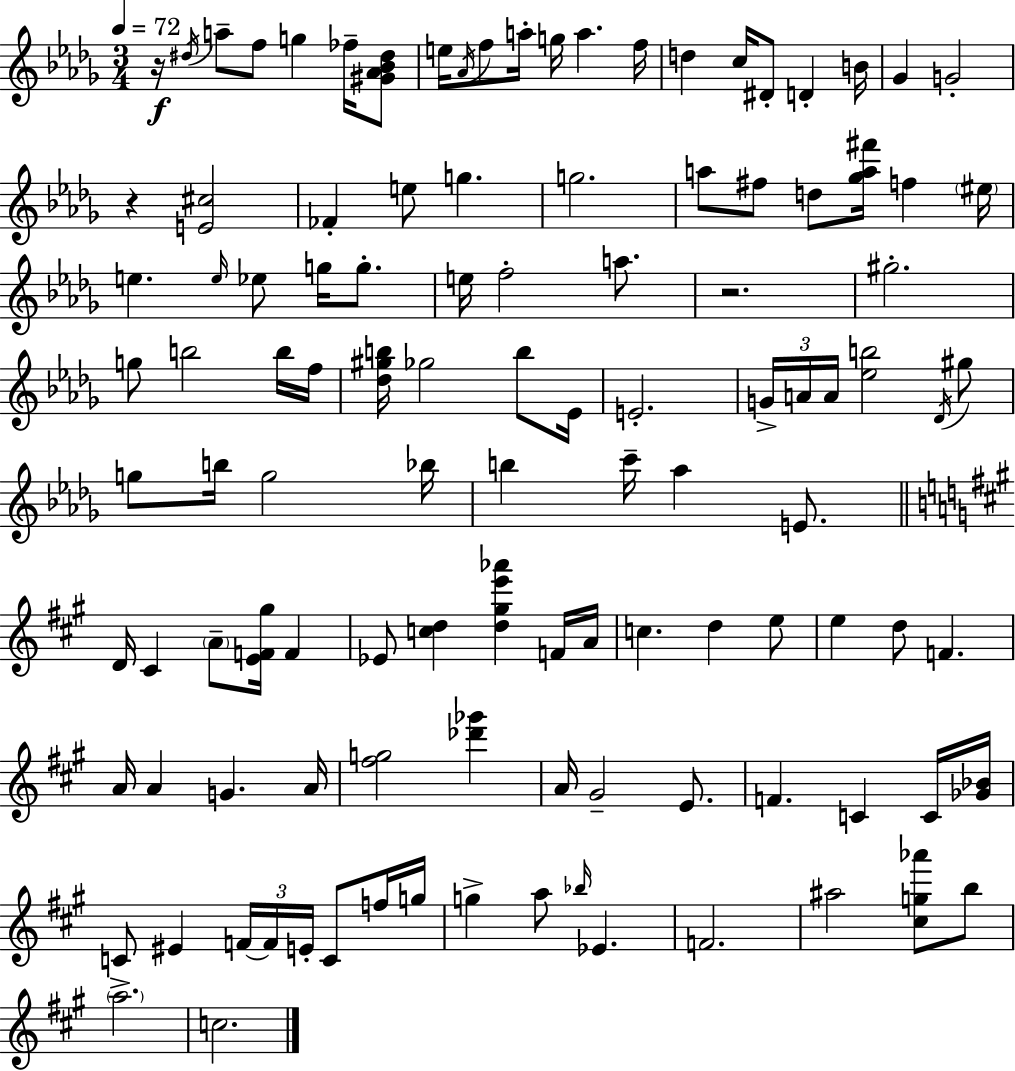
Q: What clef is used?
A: treble